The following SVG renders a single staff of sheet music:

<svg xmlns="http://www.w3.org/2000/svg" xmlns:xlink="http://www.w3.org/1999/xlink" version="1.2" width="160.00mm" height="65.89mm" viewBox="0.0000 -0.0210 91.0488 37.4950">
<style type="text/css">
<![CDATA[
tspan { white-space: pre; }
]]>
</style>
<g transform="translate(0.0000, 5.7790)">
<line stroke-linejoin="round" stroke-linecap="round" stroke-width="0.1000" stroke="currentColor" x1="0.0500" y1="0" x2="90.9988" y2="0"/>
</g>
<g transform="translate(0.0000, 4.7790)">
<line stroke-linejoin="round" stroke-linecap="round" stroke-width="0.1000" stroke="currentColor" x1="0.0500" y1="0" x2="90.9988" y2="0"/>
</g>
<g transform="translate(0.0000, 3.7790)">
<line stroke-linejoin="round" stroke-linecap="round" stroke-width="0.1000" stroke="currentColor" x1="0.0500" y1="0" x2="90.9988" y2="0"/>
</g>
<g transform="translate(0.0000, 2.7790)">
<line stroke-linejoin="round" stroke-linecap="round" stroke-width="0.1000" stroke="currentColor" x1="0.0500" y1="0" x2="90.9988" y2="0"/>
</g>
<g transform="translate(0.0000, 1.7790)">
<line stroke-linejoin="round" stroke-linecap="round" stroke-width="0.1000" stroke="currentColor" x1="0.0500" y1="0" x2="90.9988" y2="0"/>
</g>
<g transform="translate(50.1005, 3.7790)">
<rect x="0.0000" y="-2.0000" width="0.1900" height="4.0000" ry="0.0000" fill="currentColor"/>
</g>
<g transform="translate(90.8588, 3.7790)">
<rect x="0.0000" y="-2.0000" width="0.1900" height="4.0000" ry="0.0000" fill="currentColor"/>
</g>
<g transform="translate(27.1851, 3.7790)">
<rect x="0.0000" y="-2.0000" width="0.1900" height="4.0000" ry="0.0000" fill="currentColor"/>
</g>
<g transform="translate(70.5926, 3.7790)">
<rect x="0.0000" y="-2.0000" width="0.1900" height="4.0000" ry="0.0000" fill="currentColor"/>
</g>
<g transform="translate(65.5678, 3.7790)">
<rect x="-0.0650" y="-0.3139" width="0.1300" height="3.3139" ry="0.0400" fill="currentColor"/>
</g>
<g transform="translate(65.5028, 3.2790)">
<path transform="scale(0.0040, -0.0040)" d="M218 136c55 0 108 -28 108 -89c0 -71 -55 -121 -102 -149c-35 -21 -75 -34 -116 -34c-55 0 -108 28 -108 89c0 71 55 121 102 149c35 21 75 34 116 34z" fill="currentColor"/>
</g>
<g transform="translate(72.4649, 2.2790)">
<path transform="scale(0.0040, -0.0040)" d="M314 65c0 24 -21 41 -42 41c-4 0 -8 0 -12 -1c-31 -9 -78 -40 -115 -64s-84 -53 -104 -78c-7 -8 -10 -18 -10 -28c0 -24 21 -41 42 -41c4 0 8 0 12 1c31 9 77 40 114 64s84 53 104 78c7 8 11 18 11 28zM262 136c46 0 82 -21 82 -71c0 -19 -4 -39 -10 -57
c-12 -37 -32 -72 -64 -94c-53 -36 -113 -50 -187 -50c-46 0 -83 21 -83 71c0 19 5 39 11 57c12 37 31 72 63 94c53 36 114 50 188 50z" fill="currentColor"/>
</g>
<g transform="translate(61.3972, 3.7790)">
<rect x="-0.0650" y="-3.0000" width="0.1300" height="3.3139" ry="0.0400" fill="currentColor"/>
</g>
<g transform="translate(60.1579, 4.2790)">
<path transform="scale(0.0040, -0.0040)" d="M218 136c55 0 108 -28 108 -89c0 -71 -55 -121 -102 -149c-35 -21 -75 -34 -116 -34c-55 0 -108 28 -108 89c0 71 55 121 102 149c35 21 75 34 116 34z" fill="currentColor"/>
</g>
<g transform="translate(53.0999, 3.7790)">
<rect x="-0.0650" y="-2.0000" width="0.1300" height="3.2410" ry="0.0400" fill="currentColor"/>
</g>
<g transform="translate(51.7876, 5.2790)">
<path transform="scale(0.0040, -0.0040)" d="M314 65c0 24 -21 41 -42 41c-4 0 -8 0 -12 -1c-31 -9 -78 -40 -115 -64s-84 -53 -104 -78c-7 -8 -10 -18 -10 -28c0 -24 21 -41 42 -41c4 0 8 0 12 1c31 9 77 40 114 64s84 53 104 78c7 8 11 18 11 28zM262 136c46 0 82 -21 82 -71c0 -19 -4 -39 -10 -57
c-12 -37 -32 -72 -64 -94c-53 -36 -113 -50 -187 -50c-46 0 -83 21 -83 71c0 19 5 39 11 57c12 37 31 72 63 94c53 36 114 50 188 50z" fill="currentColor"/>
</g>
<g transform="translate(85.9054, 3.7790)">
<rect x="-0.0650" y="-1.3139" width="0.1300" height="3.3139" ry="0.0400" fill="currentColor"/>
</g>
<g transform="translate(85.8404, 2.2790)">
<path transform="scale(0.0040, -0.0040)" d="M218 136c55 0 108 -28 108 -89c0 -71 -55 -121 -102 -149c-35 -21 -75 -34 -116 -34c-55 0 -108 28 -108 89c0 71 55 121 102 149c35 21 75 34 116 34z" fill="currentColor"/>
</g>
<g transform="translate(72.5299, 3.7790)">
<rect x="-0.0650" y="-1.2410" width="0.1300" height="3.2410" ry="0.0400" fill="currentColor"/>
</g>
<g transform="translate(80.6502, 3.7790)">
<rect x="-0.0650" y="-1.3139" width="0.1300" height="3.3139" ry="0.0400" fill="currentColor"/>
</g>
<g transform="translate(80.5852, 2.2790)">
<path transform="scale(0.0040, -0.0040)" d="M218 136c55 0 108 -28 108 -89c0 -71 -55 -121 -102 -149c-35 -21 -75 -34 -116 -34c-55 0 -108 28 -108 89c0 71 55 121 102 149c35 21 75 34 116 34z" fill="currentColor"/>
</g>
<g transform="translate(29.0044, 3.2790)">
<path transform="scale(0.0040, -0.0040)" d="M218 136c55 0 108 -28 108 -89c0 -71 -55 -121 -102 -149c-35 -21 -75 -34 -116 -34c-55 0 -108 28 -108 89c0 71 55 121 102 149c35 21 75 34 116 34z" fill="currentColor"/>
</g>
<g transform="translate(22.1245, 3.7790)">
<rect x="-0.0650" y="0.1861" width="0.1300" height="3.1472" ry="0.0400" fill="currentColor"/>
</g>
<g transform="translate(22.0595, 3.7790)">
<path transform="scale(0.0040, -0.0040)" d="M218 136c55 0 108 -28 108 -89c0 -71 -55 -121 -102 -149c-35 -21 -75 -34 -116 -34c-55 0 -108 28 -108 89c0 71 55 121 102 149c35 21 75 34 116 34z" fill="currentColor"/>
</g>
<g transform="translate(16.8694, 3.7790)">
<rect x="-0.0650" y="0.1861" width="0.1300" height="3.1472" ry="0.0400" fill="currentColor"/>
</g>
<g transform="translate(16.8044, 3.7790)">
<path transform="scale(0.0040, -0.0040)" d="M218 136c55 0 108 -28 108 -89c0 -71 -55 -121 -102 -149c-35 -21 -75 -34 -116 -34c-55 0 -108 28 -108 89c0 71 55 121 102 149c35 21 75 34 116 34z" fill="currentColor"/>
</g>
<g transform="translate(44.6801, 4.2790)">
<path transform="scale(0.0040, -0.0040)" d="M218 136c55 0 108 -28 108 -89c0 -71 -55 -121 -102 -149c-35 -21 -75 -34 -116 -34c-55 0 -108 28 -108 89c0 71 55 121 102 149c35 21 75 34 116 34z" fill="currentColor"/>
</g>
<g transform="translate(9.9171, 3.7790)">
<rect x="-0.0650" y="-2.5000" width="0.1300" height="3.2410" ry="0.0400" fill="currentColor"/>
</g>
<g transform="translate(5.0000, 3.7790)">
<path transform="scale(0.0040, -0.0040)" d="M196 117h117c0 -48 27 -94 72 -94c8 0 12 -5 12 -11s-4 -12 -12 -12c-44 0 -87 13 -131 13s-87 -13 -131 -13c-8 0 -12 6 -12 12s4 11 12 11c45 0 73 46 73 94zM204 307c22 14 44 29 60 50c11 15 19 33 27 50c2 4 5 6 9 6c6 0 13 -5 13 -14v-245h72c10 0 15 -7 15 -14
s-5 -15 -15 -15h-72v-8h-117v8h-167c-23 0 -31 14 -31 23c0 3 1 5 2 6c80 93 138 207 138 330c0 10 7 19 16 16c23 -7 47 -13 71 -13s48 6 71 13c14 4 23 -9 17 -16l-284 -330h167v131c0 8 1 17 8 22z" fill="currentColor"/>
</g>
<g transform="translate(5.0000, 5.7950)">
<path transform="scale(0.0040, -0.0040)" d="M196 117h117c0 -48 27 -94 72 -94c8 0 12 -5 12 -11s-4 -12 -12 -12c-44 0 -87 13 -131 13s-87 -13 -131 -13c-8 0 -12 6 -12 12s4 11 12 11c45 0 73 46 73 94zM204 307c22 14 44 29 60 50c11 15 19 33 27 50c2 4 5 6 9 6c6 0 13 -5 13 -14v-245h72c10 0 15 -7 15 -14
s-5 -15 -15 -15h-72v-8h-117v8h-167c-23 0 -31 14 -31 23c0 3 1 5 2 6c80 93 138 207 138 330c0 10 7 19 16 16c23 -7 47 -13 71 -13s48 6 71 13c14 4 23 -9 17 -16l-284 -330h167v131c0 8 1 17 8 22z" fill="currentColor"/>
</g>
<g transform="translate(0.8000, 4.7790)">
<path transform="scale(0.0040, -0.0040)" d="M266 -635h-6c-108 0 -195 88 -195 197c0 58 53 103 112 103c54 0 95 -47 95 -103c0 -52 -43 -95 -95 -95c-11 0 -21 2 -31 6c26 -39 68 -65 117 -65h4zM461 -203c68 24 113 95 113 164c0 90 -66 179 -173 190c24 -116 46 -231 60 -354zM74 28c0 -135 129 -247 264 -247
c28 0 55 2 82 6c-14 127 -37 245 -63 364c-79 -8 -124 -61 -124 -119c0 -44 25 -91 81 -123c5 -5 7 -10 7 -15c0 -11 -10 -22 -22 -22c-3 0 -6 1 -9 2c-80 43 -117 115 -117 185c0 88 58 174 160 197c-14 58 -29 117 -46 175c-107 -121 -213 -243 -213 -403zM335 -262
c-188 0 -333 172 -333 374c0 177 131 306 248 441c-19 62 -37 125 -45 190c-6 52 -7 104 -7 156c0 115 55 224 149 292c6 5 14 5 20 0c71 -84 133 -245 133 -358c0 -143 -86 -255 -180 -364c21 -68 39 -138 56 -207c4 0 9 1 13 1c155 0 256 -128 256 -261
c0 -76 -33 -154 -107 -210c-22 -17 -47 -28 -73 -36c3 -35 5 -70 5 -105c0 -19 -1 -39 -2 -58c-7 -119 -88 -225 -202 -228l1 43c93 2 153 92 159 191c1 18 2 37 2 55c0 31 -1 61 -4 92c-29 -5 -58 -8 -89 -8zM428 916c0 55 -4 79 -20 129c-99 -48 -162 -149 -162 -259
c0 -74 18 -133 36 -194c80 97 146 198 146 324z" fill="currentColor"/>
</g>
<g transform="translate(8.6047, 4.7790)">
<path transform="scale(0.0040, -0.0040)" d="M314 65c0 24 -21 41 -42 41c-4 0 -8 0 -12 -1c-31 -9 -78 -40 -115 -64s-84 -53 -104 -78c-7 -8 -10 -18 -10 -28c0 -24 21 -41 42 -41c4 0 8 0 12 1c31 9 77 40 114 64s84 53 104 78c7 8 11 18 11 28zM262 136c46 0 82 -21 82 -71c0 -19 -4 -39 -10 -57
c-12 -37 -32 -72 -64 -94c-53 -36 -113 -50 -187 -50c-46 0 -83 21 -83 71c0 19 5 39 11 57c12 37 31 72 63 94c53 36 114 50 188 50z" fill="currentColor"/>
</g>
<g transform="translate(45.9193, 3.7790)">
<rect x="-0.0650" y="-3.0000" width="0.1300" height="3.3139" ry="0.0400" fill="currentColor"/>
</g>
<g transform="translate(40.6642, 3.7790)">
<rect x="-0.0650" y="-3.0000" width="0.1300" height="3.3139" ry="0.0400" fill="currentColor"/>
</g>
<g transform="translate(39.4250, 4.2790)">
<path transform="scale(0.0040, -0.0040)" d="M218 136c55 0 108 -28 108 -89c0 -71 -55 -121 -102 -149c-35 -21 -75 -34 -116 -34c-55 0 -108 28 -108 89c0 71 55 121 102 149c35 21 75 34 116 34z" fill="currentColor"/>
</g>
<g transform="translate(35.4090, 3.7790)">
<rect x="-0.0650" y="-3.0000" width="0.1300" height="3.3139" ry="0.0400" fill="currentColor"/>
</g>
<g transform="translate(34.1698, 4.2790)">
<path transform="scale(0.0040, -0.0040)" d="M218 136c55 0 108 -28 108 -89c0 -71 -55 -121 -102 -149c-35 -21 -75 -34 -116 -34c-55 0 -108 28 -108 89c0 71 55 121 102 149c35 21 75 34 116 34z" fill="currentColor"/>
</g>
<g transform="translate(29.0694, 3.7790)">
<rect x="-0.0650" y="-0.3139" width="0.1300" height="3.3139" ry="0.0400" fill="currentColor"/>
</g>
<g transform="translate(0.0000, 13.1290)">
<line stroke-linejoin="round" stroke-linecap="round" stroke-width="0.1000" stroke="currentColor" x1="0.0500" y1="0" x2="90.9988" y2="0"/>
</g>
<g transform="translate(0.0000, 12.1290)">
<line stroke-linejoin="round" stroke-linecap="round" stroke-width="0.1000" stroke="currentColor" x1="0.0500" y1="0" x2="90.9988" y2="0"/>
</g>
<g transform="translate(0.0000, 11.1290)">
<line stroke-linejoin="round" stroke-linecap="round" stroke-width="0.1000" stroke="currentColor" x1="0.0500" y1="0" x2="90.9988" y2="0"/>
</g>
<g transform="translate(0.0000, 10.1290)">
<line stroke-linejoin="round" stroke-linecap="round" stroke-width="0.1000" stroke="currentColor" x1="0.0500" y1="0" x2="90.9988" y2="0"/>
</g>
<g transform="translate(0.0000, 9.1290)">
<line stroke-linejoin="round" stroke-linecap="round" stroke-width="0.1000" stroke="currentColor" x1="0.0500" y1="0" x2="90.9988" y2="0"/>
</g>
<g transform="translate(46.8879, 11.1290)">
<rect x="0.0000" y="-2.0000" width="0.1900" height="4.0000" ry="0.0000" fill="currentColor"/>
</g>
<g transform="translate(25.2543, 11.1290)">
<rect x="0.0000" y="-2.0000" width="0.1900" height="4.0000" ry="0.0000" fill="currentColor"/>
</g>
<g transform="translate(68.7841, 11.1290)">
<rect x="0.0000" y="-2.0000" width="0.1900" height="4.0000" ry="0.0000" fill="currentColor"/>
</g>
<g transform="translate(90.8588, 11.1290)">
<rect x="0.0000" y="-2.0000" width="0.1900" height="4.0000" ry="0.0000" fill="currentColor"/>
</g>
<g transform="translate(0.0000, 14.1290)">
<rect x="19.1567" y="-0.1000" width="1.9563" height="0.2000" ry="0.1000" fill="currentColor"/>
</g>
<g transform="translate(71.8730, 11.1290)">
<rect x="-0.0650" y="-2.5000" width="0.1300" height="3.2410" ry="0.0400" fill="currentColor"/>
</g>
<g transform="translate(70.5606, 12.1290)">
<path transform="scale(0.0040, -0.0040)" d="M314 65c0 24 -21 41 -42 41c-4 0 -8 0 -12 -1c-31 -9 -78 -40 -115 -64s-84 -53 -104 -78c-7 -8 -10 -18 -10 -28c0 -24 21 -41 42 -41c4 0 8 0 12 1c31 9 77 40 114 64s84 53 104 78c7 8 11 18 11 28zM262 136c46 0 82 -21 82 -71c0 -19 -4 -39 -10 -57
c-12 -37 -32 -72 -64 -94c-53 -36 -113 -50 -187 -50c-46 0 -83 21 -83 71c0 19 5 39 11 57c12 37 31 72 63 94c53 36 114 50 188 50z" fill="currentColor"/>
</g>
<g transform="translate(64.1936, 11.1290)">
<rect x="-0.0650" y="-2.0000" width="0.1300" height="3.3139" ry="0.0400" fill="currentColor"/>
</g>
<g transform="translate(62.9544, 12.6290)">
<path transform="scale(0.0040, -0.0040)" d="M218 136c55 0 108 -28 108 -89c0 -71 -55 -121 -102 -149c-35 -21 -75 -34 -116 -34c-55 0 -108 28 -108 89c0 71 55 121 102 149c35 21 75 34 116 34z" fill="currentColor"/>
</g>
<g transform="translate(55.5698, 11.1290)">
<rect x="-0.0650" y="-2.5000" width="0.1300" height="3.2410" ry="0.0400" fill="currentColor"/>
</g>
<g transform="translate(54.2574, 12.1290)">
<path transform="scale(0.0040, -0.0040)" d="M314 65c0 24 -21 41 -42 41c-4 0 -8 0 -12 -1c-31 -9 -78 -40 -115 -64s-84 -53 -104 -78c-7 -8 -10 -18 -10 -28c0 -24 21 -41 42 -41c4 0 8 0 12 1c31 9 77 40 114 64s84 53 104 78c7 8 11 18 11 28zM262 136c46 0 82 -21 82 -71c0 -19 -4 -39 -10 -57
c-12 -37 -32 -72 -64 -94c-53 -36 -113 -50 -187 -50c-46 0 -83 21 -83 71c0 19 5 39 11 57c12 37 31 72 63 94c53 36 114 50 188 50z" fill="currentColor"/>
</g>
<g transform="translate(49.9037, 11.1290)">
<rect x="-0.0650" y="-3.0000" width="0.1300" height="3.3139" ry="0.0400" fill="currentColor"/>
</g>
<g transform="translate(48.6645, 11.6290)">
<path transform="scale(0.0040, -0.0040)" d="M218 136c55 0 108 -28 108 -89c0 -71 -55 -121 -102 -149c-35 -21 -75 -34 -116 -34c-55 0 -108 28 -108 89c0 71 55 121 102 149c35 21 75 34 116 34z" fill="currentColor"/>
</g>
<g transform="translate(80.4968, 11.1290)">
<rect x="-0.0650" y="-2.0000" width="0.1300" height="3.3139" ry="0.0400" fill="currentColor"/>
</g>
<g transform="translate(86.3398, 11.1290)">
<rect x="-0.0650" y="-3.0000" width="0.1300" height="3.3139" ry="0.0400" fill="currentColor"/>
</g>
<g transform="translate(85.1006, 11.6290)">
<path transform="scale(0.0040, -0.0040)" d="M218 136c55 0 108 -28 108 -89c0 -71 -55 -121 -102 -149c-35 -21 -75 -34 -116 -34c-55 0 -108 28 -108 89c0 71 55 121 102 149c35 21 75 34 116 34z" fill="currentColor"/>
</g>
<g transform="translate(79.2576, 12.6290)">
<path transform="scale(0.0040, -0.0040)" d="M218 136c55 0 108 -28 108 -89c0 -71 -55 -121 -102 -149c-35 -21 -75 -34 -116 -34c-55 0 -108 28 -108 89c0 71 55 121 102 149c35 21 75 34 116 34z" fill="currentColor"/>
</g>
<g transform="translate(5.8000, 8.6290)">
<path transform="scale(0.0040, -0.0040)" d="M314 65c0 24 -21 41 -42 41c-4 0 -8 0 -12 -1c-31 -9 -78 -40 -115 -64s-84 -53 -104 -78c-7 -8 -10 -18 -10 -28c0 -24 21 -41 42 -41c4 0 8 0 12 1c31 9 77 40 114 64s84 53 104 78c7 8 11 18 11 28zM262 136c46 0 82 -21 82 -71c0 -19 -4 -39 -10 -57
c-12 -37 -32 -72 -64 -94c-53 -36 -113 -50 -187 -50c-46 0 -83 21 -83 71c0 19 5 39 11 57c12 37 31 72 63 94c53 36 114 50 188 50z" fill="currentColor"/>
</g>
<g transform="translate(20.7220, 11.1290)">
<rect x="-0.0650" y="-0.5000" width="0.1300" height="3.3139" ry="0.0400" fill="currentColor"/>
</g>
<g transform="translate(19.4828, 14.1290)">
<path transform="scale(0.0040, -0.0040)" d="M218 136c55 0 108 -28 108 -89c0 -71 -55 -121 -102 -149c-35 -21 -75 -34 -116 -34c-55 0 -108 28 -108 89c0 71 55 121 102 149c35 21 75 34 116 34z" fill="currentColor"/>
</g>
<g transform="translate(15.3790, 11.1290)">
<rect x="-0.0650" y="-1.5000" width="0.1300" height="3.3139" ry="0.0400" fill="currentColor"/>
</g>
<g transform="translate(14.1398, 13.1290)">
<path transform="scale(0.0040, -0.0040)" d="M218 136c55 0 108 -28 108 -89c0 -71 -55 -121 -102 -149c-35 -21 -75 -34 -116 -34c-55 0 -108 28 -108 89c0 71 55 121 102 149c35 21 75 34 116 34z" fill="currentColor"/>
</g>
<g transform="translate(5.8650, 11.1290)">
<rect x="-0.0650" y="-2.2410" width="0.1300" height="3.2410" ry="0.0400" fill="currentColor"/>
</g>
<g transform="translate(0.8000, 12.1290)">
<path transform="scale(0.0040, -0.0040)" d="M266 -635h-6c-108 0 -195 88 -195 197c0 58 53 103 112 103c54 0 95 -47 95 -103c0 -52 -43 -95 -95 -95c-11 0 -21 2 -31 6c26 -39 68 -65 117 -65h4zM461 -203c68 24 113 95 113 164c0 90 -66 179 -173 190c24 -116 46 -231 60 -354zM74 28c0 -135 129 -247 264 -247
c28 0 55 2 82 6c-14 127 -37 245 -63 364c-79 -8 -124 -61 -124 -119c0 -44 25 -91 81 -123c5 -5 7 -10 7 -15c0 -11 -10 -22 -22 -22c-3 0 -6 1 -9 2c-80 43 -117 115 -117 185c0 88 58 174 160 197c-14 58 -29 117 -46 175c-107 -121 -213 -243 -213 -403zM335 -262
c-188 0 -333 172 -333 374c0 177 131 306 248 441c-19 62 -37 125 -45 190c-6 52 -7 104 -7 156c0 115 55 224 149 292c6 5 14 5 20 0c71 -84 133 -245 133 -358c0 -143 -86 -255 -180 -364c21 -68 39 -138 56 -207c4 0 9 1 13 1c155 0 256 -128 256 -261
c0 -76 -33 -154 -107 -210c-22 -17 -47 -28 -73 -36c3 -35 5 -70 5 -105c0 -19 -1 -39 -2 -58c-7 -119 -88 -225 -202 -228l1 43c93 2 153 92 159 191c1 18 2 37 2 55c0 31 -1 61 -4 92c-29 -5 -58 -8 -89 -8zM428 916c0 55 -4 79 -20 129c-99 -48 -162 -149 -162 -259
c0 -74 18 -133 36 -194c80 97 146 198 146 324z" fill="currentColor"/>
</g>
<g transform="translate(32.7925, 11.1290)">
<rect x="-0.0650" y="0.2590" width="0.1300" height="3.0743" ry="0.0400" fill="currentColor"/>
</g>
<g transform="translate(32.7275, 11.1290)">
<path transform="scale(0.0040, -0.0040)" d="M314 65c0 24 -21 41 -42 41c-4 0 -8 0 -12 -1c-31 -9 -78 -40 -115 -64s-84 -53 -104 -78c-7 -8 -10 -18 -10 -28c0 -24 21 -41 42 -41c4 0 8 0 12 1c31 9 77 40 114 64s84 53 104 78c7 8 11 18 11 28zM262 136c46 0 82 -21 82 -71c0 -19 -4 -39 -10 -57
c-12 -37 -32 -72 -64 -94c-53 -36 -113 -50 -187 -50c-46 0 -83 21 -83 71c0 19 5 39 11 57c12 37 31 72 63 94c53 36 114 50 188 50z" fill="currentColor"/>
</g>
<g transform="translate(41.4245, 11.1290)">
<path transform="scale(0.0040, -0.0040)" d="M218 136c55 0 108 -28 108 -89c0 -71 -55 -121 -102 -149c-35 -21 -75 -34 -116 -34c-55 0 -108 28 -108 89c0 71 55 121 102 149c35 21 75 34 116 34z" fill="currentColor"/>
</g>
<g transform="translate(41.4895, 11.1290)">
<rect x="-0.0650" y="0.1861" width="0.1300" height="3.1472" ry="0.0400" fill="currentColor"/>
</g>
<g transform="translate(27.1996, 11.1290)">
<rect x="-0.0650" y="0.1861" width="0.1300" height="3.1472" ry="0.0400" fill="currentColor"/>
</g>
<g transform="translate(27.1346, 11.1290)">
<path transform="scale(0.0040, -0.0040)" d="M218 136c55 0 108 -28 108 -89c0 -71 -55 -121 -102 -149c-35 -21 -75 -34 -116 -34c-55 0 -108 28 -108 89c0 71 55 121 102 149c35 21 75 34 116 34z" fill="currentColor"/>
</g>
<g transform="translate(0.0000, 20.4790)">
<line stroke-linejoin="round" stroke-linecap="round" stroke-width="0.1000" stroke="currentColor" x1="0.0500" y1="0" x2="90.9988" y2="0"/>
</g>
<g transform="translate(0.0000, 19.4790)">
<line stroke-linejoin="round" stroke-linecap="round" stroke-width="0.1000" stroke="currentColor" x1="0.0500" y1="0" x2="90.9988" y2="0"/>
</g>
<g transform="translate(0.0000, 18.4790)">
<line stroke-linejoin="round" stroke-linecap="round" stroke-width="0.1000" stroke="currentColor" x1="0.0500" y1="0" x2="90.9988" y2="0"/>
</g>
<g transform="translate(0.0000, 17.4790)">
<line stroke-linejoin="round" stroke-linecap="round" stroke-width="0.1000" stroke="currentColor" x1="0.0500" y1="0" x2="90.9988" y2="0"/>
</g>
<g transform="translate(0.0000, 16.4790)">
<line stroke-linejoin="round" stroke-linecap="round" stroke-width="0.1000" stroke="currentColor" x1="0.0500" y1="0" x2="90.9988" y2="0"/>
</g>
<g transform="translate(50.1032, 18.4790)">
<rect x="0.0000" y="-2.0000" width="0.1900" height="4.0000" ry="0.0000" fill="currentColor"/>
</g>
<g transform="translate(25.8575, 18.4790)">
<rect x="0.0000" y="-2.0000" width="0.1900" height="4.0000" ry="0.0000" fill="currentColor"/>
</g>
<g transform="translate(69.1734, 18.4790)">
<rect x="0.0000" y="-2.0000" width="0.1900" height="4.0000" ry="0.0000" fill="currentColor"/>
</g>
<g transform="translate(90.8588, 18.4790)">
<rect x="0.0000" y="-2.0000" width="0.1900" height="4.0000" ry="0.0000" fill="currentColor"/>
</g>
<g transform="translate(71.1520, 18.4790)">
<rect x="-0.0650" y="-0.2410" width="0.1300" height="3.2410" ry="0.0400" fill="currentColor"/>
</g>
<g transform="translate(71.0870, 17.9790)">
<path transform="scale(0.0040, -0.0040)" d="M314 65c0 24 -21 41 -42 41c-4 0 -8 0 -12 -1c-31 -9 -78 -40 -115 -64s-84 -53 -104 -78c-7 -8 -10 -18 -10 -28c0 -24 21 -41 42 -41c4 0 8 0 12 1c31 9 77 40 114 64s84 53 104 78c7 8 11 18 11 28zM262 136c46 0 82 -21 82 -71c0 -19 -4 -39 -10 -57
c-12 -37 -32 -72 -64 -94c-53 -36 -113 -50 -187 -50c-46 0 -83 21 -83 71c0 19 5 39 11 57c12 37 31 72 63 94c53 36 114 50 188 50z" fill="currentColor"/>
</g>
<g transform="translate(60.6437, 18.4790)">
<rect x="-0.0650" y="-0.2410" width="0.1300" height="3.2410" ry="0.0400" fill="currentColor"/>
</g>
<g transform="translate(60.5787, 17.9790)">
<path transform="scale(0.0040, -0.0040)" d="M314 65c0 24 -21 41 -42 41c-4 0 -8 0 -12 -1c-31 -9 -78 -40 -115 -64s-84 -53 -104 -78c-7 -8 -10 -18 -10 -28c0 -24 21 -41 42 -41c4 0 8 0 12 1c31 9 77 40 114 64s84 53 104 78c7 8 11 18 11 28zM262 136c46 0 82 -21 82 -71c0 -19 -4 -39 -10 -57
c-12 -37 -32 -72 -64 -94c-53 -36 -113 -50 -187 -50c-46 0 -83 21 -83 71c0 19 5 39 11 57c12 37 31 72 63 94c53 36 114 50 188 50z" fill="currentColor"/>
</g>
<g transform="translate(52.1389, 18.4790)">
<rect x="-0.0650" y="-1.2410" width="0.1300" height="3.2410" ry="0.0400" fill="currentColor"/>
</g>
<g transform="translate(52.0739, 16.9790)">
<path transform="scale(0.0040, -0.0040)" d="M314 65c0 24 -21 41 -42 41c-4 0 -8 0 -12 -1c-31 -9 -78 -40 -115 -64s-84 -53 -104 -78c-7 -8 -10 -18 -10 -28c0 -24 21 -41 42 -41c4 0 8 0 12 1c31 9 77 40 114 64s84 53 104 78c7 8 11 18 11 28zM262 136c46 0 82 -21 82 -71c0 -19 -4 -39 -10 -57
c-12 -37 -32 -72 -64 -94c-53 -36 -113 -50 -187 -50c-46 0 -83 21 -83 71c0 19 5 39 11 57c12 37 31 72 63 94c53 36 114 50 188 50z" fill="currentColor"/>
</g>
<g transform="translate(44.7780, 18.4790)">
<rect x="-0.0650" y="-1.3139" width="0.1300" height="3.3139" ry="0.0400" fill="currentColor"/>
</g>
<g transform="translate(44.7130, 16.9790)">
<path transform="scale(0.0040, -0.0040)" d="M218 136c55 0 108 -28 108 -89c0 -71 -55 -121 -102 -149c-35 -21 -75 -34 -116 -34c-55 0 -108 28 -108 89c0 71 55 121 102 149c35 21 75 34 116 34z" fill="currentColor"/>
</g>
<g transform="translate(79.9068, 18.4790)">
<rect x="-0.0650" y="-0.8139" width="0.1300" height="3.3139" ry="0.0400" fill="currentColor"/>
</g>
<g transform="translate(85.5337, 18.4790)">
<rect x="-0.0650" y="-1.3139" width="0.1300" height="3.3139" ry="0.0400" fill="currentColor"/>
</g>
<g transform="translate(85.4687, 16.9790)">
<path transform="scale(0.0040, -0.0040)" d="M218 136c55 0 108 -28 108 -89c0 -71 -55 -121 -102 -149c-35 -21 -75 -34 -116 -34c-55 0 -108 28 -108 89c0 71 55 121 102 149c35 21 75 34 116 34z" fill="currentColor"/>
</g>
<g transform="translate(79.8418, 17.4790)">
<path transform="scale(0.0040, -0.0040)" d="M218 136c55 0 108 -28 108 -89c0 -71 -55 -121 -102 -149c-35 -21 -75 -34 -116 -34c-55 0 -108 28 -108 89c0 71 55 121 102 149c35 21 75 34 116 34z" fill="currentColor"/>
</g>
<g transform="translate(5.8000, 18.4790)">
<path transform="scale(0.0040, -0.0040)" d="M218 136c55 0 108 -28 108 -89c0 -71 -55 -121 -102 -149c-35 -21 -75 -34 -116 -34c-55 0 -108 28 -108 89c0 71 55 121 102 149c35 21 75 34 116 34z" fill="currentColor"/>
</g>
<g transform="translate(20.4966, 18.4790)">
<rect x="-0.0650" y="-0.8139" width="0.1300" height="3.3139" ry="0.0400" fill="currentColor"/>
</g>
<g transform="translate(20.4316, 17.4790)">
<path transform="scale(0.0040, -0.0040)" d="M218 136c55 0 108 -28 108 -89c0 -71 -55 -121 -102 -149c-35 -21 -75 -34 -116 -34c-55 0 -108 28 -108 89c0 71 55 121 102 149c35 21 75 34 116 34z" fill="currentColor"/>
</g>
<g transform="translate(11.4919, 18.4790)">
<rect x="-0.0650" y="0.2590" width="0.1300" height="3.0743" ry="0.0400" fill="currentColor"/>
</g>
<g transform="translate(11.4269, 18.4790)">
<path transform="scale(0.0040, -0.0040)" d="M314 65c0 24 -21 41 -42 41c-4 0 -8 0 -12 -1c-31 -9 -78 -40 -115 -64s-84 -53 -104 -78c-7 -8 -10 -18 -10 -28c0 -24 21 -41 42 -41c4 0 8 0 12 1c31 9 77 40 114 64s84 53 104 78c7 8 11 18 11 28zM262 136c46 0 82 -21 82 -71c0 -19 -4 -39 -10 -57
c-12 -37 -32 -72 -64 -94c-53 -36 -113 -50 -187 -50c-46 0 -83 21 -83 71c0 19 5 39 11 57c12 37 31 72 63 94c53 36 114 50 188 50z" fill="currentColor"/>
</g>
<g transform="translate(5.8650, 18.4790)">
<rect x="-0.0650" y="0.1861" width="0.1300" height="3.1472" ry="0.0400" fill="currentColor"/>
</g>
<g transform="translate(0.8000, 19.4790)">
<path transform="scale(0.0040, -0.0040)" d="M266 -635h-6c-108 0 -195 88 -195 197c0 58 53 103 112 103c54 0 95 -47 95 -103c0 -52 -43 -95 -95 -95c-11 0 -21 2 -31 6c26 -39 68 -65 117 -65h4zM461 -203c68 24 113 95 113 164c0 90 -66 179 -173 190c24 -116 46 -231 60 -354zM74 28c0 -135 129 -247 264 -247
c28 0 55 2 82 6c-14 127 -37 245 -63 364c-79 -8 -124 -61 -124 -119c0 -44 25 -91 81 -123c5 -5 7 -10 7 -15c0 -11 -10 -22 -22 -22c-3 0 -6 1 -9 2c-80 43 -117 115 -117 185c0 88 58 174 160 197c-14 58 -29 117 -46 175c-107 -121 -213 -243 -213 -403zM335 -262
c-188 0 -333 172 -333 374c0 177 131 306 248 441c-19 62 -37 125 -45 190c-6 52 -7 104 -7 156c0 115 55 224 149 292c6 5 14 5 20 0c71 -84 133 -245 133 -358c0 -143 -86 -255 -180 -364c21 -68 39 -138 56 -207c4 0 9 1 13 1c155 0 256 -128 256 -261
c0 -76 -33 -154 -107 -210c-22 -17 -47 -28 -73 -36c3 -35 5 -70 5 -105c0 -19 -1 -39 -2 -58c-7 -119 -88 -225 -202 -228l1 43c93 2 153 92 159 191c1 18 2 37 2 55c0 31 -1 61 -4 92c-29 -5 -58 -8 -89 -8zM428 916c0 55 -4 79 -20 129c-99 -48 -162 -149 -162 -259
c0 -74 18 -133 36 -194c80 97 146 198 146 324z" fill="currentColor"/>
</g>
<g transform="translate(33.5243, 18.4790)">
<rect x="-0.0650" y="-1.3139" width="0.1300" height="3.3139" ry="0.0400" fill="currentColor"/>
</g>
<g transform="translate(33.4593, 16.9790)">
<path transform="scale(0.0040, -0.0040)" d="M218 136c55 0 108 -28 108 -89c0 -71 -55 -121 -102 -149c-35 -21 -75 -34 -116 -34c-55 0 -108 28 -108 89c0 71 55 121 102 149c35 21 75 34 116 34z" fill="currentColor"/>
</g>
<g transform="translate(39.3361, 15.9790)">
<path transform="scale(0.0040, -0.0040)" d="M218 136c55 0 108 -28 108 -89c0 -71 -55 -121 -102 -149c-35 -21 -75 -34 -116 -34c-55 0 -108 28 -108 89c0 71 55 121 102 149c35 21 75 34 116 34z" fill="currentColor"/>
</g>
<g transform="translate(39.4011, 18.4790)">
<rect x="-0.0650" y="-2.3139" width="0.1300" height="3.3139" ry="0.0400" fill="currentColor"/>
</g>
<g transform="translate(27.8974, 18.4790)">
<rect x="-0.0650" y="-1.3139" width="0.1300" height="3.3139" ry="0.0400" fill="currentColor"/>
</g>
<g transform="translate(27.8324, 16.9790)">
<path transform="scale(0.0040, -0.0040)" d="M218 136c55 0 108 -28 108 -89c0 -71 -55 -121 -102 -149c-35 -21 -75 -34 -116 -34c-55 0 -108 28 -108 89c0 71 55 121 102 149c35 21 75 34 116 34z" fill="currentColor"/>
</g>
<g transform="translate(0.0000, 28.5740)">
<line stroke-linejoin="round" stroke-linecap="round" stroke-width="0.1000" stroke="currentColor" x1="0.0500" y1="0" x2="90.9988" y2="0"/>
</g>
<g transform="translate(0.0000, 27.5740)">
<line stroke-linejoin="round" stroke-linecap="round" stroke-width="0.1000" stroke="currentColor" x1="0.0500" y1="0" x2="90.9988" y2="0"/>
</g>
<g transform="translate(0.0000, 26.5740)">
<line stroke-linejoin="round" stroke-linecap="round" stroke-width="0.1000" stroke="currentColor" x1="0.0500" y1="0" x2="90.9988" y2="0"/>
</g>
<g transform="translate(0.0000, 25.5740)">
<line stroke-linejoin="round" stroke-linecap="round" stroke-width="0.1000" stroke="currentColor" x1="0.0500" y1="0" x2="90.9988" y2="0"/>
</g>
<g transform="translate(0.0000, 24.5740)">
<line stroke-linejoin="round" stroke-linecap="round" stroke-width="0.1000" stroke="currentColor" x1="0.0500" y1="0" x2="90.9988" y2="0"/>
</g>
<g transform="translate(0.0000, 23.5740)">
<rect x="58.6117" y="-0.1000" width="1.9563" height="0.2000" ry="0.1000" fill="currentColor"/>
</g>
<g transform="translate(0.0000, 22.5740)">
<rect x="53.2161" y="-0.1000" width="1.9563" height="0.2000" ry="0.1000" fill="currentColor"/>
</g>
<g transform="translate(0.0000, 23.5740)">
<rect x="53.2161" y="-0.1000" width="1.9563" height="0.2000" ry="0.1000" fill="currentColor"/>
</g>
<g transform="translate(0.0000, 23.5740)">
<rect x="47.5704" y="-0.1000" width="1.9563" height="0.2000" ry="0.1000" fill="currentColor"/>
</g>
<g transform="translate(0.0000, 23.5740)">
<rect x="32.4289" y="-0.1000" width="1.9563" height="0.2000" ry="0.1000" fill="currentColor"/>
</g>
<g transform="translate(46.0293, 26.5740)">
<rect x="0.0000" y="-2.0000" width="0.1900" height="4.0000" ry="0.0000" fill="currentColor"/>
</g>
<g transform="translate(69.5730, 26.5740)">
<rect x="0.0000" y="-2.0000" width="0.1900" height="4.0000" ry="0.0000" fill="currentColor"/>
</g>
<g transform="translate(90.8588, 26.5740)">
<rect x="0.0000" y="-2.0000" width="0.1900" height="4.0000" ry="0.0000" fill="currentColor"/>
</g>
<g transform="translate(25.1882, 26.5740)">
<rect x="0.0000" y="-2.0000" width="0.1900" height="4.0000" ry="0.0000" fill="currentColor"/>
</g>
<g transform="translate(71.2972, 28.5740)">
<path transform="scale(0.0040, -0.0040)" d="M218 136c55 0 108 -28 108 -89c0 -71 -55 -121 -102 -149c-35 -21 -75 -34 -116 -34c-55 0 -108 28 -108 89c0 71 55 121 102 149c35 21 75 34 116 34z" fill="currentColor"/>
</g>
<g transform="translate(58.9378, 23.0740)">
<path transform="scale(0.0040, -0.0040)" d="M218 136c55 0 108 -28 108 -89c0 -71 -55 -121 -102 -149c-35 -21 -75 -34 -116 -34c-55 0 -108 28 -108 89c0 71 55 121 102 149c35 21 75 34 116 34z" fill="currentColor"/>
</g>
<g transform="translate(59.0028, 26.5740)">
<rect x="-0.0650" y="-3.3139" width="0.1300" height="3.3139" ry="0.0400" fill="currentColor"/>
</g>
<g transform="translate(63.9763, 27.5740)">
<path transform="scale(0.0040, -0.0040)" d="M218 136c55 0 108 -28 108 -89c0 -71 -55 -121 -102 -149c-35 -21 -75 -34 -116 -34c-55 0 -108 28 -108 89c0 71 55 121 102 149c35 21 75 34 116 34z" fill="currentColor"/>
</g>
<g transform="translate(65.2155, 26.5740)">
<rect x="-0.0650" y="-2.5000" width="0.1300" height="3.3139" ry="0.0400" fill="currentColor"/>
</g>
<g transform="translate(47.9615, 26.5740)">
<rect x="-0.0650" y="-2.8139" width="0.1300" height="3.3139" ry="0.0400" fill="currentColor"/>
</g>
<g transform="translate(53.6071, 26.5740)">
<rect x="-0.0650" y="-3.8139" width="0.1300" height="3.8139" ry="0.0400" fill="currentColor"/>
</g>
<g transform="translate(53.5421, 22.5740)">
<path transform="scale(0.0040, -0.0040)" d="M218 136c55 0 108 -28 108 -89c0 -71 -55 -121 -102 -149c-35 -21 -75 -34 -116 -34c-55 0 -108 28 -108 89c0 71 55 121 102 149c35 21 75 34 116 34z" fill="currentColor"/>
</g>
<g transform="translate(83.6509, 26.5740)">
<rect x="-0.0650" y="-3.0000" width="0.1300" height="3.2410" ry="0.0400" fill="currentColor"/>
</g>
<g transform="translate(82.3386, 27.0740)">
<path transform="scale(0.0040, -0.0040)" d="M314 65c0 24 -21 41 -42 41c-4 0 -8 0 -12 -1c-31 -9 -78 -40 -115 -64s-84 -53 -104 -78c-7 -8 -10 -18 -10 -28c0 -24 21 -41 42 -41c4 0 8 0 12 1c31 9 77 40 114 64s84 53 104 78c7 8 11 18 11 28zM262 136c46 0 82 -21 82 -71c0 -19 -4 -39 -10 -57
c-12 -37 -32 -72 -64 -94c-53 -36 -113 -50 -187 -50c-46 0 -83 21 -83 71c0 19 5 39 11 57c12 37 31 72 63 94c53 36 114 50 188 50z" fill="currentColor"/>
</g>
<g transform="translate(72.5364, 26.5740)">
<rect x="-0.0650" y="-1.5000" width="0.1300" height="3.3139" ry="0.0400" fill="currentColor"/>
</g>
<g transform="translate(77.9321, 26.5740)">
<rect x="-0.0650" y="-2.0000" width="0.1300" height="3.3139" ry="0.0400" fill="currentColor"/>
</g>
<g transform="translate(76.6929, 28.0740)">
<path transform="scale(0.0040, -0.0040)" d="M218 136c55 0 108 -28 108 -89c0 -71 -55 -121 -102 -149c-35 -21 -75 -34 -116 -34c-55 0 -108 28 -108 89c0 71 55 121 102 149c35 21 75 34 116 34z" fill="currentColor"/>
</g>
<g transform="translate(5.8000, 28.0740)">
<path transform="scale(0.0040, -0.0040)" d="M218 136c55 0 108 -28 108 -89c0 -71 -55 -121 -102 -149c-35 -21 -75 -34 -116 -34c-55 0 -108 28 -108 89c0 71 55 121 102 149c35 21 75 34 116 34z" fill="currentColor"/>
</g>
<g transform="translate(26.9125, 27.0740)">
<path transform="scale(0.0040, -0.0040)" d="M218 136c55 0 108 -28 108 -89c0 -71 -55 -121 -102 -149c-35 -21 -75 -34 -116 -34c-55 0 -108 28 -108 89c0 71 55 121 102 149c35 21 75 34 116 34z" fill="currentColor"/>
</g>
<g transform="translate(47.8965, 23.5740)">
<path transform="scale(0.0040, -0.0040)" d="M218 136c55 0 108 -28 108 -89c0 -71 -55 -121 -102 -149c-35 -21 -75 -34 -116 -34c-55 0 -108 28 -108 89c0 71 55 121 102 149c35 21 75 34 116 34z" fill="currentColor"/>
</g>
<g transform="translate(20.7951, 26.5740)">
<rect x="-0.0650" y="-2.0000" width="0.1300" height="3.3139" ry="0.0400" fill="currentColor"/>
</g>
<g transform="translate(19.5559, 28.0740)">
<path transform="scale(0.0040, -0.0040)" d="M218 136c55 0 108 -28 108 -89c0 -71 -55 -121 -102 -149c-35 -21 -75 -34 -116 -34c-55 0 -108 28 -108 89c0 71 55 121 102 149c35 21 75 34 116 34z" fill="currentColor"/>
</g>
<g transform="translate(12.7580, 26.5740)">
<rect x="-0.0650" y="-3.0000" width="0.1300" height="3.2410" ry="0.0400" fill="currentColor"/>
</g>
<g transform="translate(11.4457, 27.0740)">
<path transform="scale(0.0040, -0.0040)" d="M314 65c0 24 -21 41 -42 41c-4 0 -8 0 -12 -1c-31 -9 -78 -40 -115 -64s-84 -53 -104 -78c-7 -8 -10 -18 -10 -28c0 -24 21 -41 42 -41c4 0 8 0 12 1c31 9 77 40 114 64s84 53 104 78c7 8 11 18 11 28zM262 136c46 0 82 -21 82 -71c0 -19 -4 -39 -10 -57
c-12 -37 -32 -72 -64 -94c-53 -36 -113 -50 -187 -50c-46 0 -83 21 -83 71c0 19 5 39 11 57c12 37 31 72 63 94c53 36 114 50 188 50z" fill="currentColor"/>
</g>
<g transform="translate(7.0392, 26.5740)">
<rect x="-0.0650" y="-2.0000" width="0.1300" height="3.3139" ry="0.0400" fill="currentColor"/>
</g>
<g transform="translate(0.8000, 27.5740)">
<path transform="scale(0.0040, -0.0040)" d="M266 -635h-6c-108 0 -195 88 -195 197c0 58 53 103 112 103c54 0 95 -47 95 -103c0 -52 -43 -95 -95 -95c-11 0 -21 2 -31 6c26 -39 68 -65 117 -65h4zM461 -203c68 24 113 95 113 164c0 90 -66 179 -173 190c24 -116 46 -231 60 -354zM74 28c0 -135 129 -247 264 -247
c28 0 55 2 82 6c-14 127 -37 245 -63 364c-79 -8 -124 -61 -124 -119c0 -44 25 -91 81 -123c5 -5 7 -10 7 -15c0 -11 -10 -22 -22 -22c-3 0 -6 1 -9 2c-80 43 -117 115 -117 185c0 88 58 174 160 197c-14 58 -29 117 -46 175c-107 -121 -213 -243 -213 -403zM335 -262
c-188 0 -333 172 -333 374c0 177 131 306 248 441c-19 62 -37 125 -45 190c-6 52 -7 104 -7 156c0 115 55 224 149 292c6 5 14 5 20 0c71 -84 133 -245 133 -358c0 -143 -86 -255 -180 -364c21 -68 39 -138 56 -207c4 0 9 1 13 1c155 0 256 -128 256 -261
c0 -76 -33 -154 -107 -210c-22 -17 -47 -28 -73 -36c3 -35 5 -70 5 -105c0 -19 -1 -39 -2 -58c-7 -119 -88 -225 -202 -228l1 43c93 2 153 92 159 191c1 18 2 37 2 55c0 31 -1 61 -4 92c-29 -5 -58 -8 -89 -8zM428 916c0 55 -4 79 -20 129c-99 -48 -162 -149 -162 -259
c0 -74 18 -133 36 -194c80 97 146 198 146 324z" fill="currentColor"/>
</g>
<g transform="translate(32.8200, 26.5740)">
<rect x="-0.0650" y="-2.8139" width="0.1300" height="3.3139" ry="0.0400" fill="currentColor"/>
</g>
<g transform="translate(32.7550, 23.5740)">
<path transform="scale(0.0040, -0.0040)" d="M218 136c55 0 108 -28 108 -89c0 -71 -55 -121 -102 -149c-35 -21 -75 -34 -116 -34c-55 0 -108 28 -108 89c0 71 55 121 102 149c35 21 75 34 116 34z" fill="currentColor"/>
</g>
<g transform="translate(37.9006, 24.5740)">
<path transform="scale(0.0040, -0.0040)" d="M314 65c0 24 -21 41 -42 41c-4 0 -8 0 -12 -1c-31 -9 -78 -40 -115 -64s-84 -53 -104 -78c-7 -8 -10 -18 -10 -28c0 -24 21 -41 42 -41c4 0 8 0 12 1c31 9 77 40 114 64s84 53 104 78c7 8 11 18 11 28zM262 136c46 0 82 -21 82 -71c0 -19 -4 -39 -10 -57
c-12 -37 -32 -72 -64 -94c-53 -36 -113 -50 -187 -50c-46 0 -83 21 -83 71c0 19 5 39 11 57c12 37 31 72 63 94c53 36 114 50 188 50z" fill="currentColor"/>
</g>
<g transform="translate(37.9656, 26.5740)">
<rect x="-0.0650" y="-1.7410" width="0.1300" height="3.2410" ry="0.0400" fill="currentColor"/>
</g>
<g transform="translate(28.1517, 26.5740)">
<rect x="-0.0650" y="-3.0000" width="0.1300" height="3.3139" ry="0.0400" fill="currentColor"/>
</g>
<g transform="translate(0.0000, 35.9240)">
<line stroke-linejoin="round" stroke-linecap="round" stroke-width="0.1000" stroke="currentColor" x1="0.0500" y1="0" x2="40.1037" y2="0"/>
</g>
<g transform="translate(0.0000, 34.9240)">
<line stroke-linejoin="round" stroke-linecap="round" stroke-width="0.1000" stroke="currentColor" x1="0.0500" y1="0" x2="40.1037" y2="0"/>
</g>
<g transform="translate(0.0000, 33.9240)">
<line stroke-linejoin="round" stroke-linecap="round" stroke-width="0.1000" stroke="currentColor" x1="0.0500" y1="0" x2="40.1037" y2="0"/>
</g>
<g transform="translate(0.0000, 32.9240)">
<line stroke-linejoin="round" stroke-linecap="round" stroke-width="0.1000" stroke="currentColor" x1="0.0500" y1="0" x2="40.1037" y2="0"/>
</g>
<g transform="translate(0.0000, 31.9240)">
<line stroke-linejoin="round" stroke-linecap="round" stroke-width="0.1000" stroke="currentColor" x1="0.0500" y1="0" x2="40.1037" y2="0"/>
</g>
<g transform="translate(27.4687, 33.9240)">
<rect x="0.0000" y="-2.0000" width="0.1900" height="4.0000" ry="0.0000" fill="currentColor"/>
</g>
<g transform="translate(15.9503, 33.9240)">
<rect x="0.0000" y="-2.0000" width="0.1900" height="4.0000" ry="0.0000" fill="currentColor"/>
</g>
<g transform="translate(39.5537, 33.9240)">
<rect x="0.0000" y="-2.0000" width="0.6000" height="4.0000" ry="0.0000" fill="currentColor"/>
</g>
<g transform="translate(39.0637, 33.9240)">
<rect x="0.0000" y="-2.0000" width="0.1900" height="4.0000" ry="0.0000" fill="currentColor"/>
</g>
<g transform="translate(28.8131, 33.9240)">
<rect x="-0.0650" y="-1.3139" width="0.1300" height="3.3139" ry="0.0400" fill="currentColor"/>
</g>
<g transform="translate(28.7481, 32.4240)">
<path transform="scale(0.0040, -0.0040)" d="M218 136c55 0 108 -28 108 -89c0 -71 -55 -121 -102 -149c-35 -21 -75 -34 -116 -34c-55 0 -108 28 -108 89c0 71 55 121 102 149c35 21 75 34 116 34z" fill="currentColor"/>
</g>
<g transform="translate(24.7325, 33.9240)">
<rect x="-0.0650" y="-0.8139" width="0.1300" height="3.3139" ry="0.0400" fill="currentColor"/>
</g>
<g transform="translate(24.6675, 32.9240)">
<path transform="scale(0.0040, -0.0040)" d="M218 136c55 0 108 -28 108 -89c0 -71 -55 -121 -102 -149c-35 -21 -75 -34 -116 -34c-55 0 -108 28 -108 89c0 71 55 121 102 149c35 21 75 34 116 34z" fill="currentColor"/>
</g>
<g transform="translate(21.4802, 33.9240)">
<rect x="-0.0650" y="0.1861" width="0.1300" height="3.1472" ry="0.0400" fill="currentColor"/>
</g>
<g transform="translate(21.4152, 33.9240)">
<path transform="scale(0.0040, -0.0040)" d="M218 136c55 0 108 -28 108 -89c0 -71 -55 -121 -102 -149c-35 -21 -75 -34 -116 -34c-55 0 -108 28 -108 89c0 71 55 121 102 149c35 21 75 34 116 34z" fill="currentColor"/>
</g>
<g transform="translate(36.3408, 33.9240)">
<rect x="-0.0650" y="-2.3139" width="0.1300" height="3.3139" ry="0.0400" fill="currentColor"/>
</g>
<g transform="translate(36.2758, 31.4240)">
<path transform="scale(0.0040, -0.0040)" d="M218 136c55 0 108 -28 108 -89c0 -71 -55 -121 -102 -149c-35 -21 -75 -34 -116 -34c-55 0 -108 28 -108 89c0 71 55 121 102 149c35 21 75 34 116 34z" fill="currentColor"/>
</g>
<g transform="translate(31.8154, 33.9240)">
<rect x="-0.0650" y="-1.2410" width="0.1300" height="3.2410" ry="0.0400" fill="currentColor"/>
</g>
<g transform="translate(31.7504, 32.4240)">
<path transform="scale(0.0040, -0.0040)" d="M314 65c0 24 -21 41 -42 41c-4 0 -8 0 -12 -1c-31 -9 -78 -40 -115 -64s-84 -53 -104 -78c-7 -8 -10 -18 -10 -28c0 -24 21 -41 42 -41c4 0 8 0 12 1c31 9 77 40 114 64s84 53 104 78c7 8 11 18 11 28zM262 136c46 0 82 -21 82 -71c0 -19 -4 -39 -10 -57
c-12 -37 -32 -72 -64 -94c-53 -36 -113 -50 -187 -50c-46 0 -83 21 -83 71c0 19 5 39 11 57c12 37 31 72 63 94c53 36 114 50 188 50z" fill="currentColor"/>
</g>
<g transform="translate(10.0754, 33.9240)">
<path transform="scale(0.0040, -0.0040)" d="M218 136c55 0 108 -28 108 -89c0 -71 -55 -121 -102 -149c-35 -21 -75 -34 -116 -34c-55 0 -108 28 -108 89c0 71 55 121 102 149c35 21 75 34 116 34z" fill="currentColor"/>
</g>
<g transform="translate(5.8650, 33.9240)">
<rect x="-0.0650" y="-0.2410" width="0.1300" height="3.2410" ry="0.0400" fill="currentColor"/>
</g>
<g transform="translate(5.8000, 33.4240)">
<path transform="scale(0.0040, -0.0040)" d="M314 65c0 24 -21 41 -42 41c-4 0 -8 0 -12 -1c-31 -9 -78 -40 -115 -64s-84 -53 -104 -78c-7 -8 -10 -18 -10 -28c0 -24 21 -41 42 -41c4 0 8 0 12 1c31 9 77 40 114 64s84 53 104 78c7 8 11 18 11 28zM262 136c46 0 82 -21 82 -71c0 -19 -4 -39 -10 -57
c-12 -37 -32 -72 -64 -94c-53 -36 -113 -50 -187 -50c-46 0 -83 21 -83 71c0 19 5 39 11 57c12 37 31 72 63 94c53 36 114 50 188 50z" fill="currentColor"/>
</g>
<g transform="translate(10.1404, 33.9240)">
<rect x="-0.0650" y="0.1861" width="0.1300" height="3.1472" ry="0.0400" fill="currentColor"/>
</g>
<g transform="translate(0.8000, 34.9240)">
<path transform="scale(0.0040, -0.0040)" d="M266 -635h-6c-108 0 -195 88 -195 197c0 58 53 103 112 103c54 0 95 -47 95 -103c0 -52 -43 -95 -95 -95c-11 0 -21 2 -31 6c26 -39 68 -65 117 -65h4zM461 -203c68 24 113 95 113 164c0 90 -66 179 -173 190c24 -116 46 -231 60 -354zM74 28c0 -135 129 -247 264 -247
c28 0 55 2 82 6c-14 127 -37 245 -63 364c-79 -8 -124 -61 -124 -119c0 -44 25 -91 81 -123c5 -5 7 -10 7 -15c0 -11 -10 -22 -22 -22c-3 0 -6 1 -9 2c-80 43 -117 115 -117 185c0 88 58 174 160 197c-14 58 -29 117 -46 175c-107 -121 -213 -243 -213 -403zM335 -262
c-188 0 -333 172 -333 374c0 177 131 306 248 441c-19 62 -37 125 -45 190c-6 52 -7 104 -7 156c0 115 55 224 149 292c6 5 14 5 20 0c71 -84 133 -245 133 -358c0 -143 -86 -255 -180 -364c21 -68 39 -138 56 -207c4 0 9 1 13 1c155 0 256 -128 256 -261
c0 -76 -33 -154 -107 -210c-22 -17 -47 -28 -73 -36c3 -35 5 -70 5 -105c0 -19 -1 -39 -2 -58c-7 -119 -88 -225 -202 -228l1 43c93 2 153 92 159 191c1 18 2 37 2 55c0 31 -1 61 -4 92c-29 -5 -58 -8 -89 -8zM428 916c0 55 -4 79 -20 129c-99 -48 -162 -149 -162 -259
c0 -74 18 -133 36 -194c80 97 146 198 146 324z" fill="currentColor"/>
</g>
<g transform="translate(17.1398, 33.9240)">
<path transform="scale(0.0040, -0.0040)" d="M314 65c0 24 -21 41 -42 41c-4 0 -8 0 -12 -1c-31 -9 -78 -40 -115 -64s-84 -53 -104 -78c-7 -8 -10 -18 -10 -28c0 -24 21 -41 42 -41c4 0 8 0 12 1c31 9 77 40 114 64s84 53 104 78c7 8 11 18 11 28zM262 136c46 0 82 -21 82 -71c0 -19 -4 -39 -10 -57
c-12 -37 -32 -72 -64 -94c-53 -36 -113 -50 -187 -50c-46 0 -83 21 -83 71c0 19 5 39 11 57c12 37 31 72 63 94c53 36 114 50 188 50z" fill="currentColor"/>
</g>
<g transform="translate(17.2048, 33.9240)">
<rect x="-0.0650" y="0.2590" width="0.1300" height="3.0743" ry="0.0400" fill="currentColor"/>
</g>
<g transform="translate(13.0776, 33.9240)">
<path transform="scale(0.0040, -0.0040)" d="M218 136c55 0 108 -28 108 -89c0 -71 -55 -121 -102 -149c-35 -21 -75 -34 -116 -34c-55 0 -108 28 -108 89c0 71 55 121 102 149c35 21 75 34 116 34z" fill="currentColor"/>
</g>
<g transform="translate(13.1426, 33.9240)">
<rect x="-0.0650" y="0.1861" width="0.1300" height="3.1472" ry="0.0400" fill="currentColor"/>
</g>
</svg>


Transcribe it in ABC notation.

X:1
T:
M:4/4
L:1/8
K:C
G4 B2 B2 | c2 A2 A2 A2 | F4 A2 c2 | e4 e2 e2 |
g4 E2 C2 | B2 B4 B2 | A2 G4 F2 | G4 F2 A2 |
B2 B4 d2 | e2 e2 g2 e2 | e4 c4 | c4 d2 e2 |
F2 A4 F2 | A2 a2 f4 | a2 c'2 b2 G2 | E2 F2 A4 |
c4 B2 B2 | B4 B2 d2 | e2 e4 g2 |]